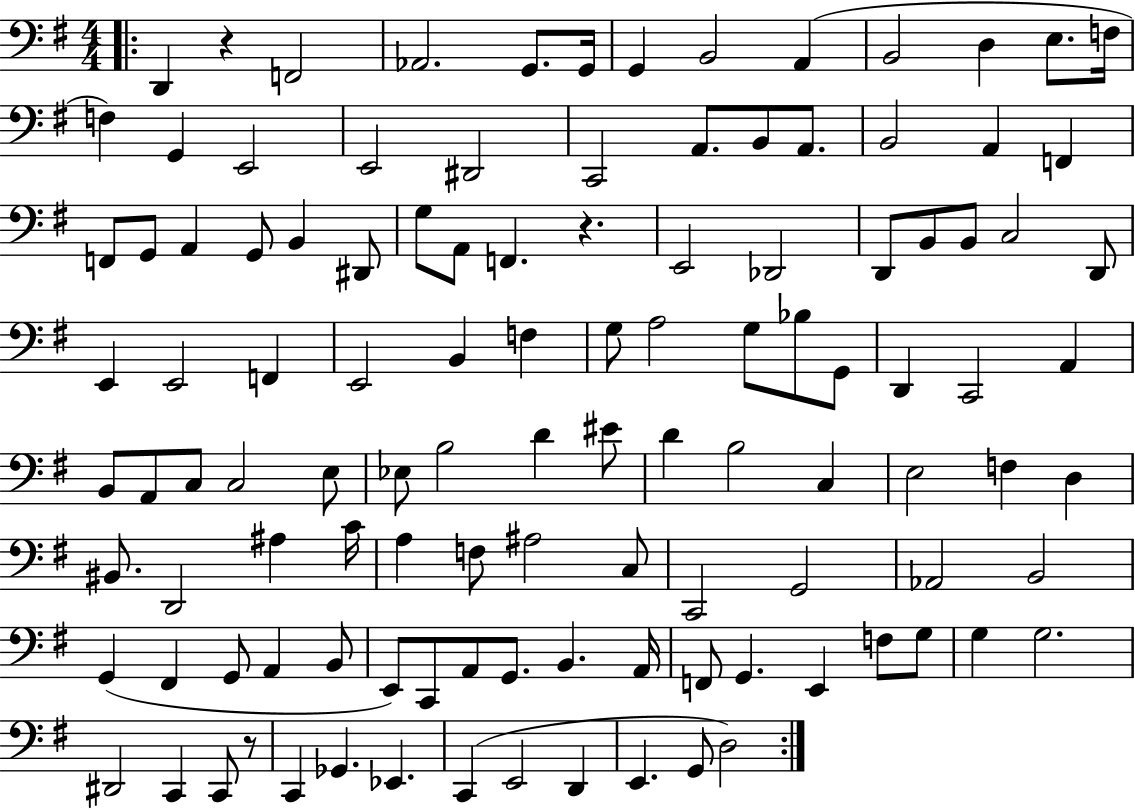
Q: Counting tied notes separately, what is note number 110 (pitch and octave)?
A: G2